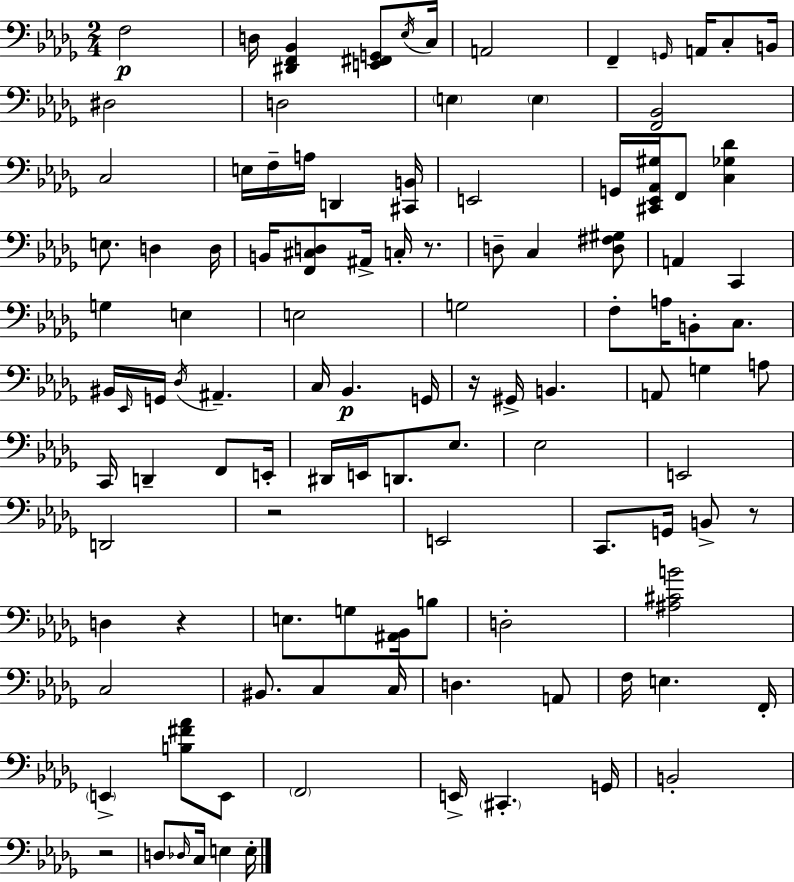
{
  \clef bass
  \numericTimeSignature
  \time 2/4
  \key bes \minor
  f2\p | d16 <dis, f, bes,>4 <e, fis, g,>8 \acciaccatura { ees16 } c16 | a,2 | f,4-- \grace { g,16 } a,16 c8-. b,16 | \break dis2 | d2 | \parenthesize e4 \parenthesize e4 | <f, bes,>2 | \break c2 | e16 f16-- a16 d,4 <cis, b,>16 | e,2 | g,16 <cis, ees, aes, gis>16 f,8 <c ges des'>4 | \break e8. d4 d16 | b,16 <f, cis d>8 ais,16-> c16-. r8. | d8-- c4 <d fis gis>8 | a,4 c,4 | \break g4 e4 | e2 | g2 | f8-. a16 b,8-. c8. | \break bis,16 \grace { ees,16 } g,16 \acciaccatura { des16 } ais,4.-- | c16 bes,4.\p g,16 | r16 gis,16-> b,4. | a,8 g4 a8 | \break c,16 d,4-- f,8 e,16-. | dis,16 e,16 d,8. ees8. | ees2 | e,2 | \break d,2 | r2 | e,2 | c,8. g,16 b,8-> r8 | \break d4 r4 | e8. g8 <ais, bes,>16 b8 | d2-. | <ais cis' b'>2 | \break c2 | bis,8. c4 c16 | d4. a,8 | f16 e4. f,16-. | \break \parenthesize e,4-> <b fis' aes'>8 e,8 | \parenthesize f,2 | e,16-> \parenthesize cis,4.-. g,16 | b,2-. | \break r2 | d8 \grace { des16 } c16 e4 e16-. | \bar "|."
}